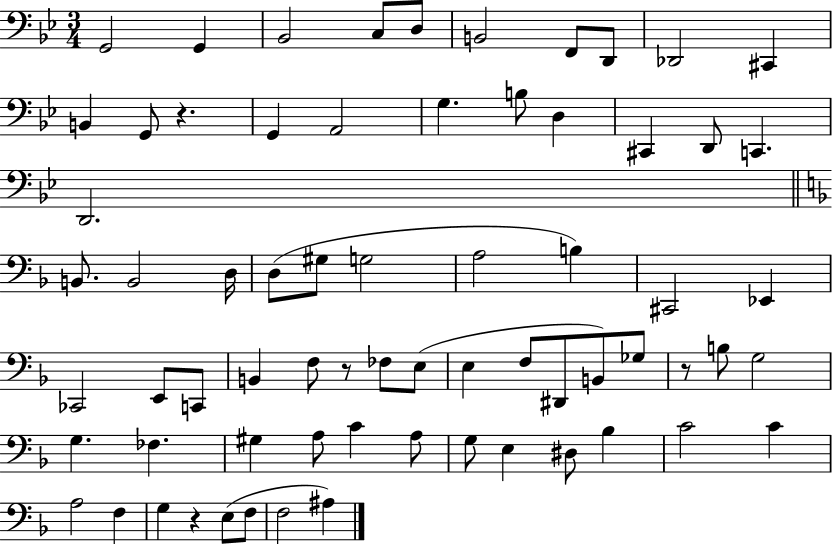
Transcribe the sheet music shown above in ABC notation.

X:1
T:
M:3/4
L:1/8
K:Bb clef=bass
G,,4 G,,2 | B,,4 C, D, | =B,,4 F,, D,, | _D,,4 ^C,,2 |
=B,,2 G,, z3 | G,,2 A,,4 | G,3 =B, D,2 | ^C,,2 D,, =C,,3 |
D,,6 ||
K:F clef=bass
=B,,3/2 =B,,4 D,/2 | (D, ^G, =G,4 | A,4 =B,2) | ^C,,4 _E,,2 |
_C,,4 E,, =C,, | =B,,2 F, z _F, (E, | E,2 F, ^D,, =B,,) _G, | z =B, G,4 |
G,3 _F,3 | ^G,2 A, C2 A, | G, E,2 ^D, B,2 | C4 C2 |
A,4 F,2 | G,2 z2 (E, F, | F,4 ^A,2) |]